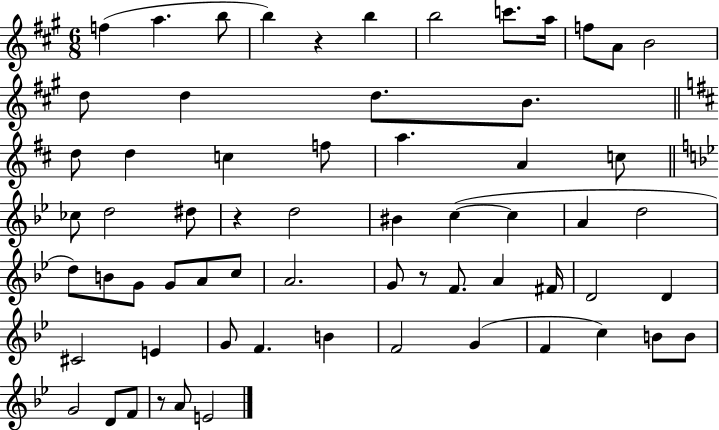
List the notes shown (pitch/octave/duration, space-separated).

F5/q A5/q. B5/e B5/q R/q B5/q B5/h C6/e. A5/s F5/e A4/e B4/h D5/e D5/q D5/e. B4/e. D5/e D5/q C5/q F5/e A5/q. A4/q C5/e Cb5/e D5/h D#5/e R/q D5/h B#4/q C5/q C5/q A4/q D5/h D5/e B4/e G4/e G4/e A4/e C5/e A4/h. G4/e R/e F4/e. A4/q F#4/s D4/h D4/q C#4/h E4/q G4/e F4/q. B4/q F4/h G4/q F4/q C5/q B4/e B4/e G4/h D4/e F4/e R/e A4/e E4/h